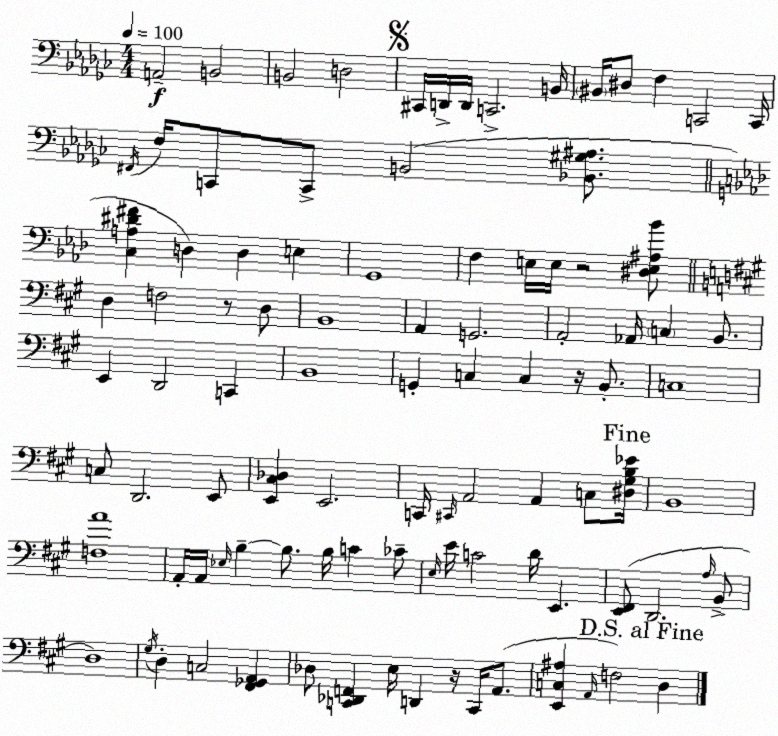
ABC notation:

X:1
T:
M:4/4
L:1/8
Q:1/4=100
K:Ebm clef=bass
!f!!tenuto!=A,,4 =B,,4 | =B,,4 =D,4 !segno!| ^C,,/2 !accent!=D,,/2 =D,,/2 !accent!=C,,6 =B,,/2 | ^B,,/2 ^D, F,2 =C,,4 =C,,/2 |
{/^F,,/2} =F,/2 =C,, !accent!=C,, (=B,,4 [_B,,^G,^A,]3/2 ||
K:Ab clef=bass
[C,=A,^D^F]2 =D,2) =D,2 =E,2 | G,,8 | F,2 =E,/2 =E,/2 z4 [^D,=E,^A,B] ||
K:A clef=bass
D,2 =F,4 z D, | B,,8 | A,,2 =G,,6 | .A,,4 _A,,/2 =C,2 B,,3/2 |
E,,2 D,,4 =C,,2 | B,,8 | .=G,,2 =C,2 =C,2 z/2 .B,,3/2 | =C,8 |
=C, D,,6 E,, | [E,,C,_D,]2 E,,6 | =C,,/2 {^C,,/2} A,,4 A,,2 =C, [^D,G,B,_E]/2 "^Fine"| B,,8 |
[=F,A]8 | .A,,/2 A,,/2 {_E,/2} !tenuto!B,2- B,3/2 B,/2 =C2 !tenuto!_C | {E,/2} E/2 =C4 D/2 E,,3 | ([E,,F,,] D,,6 {A,/2} !accent!B,, |
D,8) | {/G,/2} .D,2 =C,4 [F,,_G,,A,,]2 | _D, [=C,,_D,,=F,,]2 E,/2 =D,,2 z/2 =C,,/2 (A,,3/2 | [E,,=C,^A,]2 {=A,,/2} =F,4) D,2 "^D.S. al Fine"|]